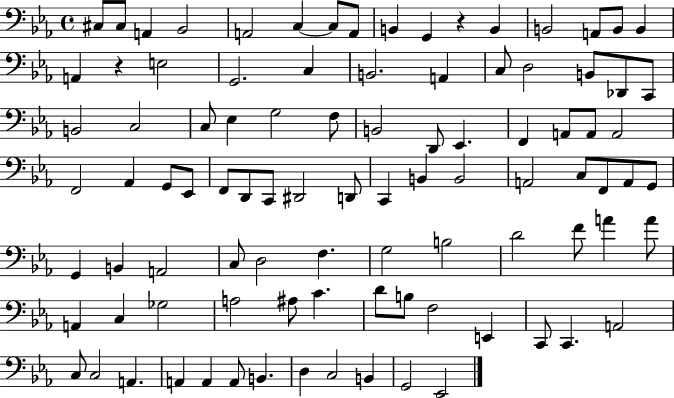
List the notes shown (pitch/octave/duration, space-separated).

C#3/e C#3/e A2/q Bb2/h A2/h C3/q C3/e A2/e B2/q G2/q R/q B2/q B2/h A2/e B2/e B2/q A2/q R/q E3/h G2/h. C3/q B2/h. A2/q C3/e D3/h B2/e Db2/e C2/e B2/h C3/h C3/e Eb3/q G3/h F3/e B2/h D2/e Eb2/q. F2/q A2/e A2/e A2/h F2/h Ab2/q G2/e Eb2/e F2/e D2/e C2/e D#2/h D2/e C2/q B2/q B2/h A2/h C3/e F2/e A2/e G2/e G2/q B2/q A2/h C3/e D3/h F3/q. G3/h B3/h D4/h F4/e A4/q A4/e A2/q C3/q Gb3/h A3/h A#3/e C4/q. D4/e B3/e F3/h E2/q C2/e C2/q. A2/h C3/e C3/h A2/q. A2/q A2/q A2/e B2/q. D3/q C3/h B2/q G2/h Eb2/h